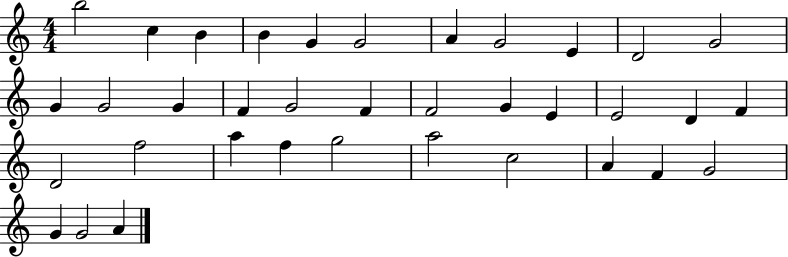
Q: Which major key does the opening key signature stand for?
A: C major